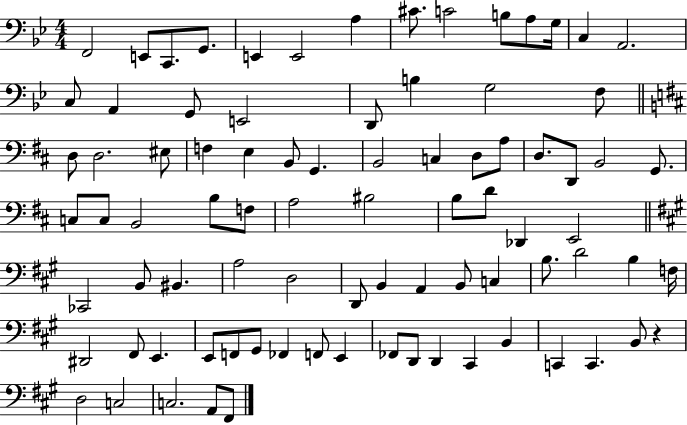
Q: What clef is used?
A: bass